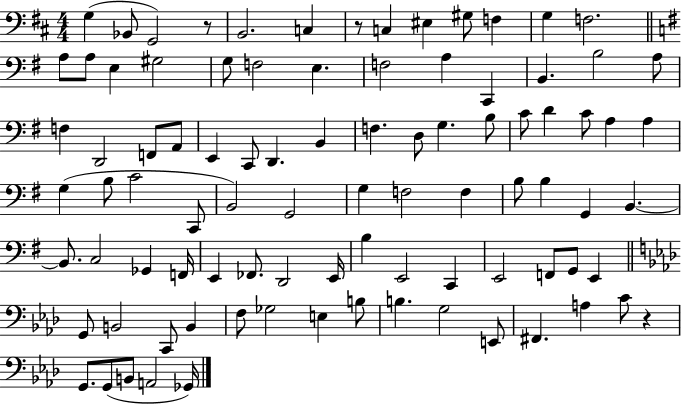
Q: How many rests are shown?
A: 3